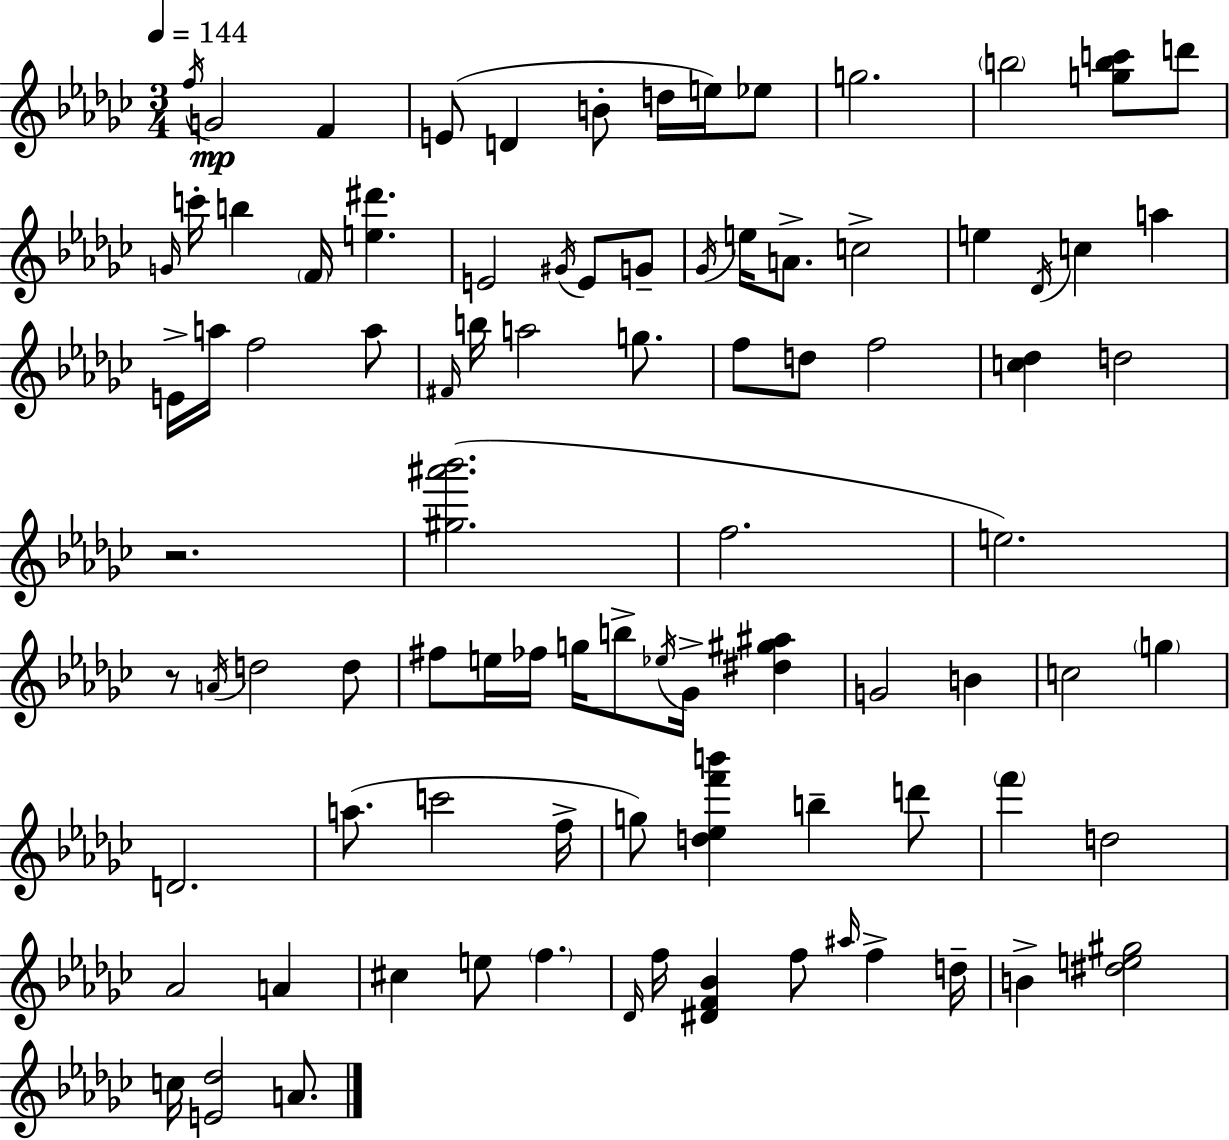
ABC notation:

X:1
T:
M:3/4
L:1/8
Q:1/4=144
K:Ebm
{/f/2} !mp!=G4 F2 | (=E =D2 .=B =d/2 =e/2) _e | =g6 | =b4 [=g=b=c'] =d' |
{=G/2} .=c'/2 =b2 F/2 [=e^d']3 | =E4 {/^G/2} =E !tenuto!=G | {/G/2} =e/2 !accent!=A3/2 !accent!=c4 | =e2 {/D/2} =c2 =a2 |
!accent!=E/2 =a/2 f4 =a | {^F/2} =b/2 =a4 =g3/2 | f =d f4 | [=cd]2 =d4 |
z6 | ([^g^a'b']6 | f6 | =e6) |
z {/=A/2} =d4 =d | ^f =e/2 _f/2 =g/2 !accent!=b {/_e/2} !accent!_G/2 [^d^g^a]2 | =G4 =B2 | =c4 =g2 |
=D6 | (=a3/2 =c'4 !accent!f/2 | =g) [=def'=b']2 !tenuto!=b2 =d' | f'2 =d4 |
A4 =A2 | ^c2 =e f3 | {D/2} f/2 [^DFB]2 f {^a/2} !accent!f2 !tenuto!=d/2 | !accent!=B2 [^d=e^g]4 |
=c/2 [=Ed]4 =A3/2 |]